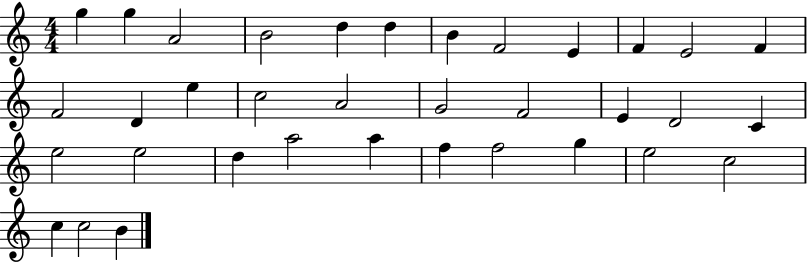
{
  \clef treble
  \numericTimeSignature
  \time 4/4
  \key c \major
  g''4 g''4 a'2 | b'2 d''4 d''4 | b'4 f'2 e'4 | f'4 e'2 f'4 | \break f'2 d'4 e''4 | c''2 a'2 | g'2 f'2 | e'4 d'2 c'4 | \break e''2 e''2 | d''4 a''2 a''4 | f''4 f''2 g''4 | e''2 c''2 | \break c''4 c''2 b'4 | \bar "|."
}